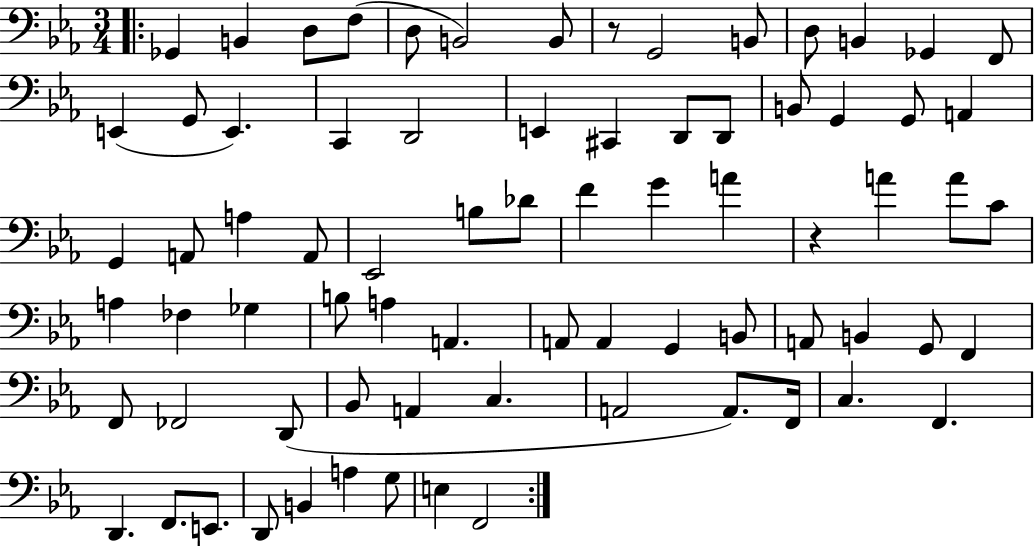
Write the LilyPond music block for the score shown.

{
  \clef bass
  \numericTimeSignature
  \time 3/4
  \key ees \major
  \repeat volta 2 { \bar ".|:" ges,4 b,4 d8 f8( | d8 b,2) b,8 | r8 g,2 b,8 | d8 b,4 ges,4 f,8 | \break e,4( g,8 e,4.) | c,4 d,2 | e,4 cis,4 d,8 d,8 | b,8 g,4 g,8 a,4 | \break g,4 a,8 a4 a,8 | ees,2 b8 des'8 | f'4 g'4 a'4 | r4 a'4 a'8 c'8 | \break a4 fes4 ges4 | b8 a4 a,4. | a,8 a,4 g,4 b,8 | a,8 b,4 g,8 f,4 | \break f,8 fes,2 d,8( | bes,8 a,4 c4. | a,2 a,8.) f,16 | c4. f,4. | \break d,4. f,8. e,8. | d,8 b,4 a4 g8 | e4 f,2 | }
}